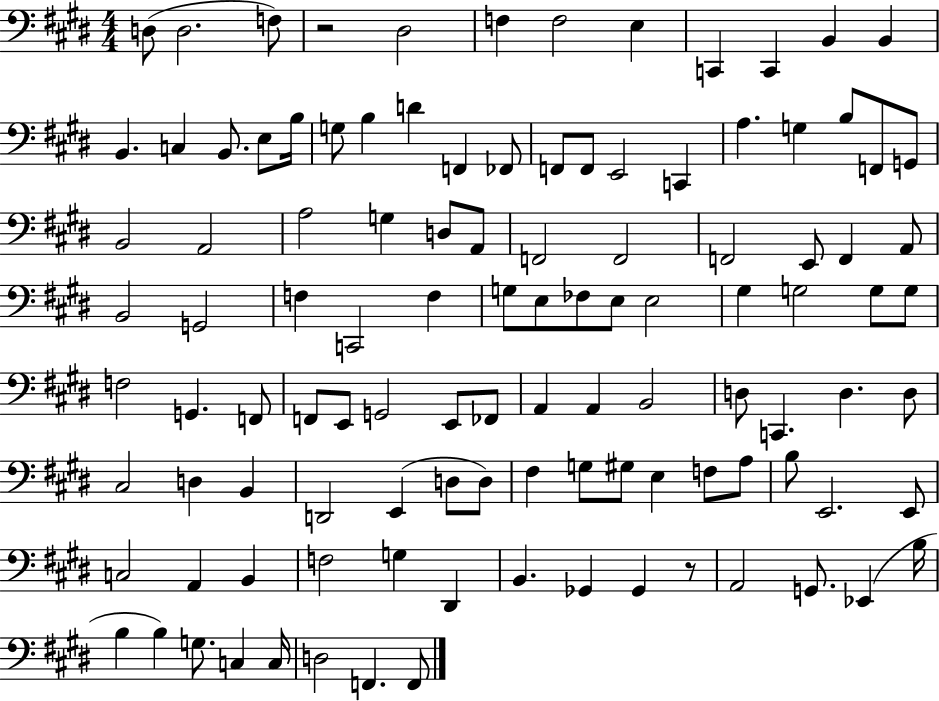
X:1
T:
M:4/4
L:1/8
K:E clef=bass
(=D, =D,6 =F,) | z4 D,4 | =F,2 =F,4 E,2 | =C,,2 =C,,2 B,,2 B,,2 |
B,,3 =C,2 B,,3/2 E, B,/2 | =G, B,2 =D2 =F,,2 _F,, | =F,, =F,, E,,4 =C,,2 | A,3 =G,2 B, =F,, =G,, |
B,,4 A,,4 | A,4 =G,2 =D, A,, | =F,,4 =F,,4 | =F,,4 E,, =F,,2 A,, |
B,,4 =G,,4 | =F,2 =C,,4 =F,2 | =G, E, _F, E, E,4 | G,2 =G,4 =G, =G, |
=F,4 =G,,3 =F,, | =F,, E,, =G,,4 E,, _F,, | A,,2 A,,2 B,,4 | =D, =C,,3 =D,3 =D, |
C,4 =D,2 B,,2 | =D,,4 (E,,2 =D, =D,) | F,2 =G, ^G, E,2 =F, A, | B, E,,6 E,, |
=C,4 A,,2 B,,2 | =F,4 =G,2 D,,2 | B,,3 _G,,2 _G,,2 z | A,,4 =G,,3/2 (_E,,2 B,/2 |
B,2 B,2) =G,3/2 =C,2 =C,/2 | =D,4 =F,,3 =F,, |]